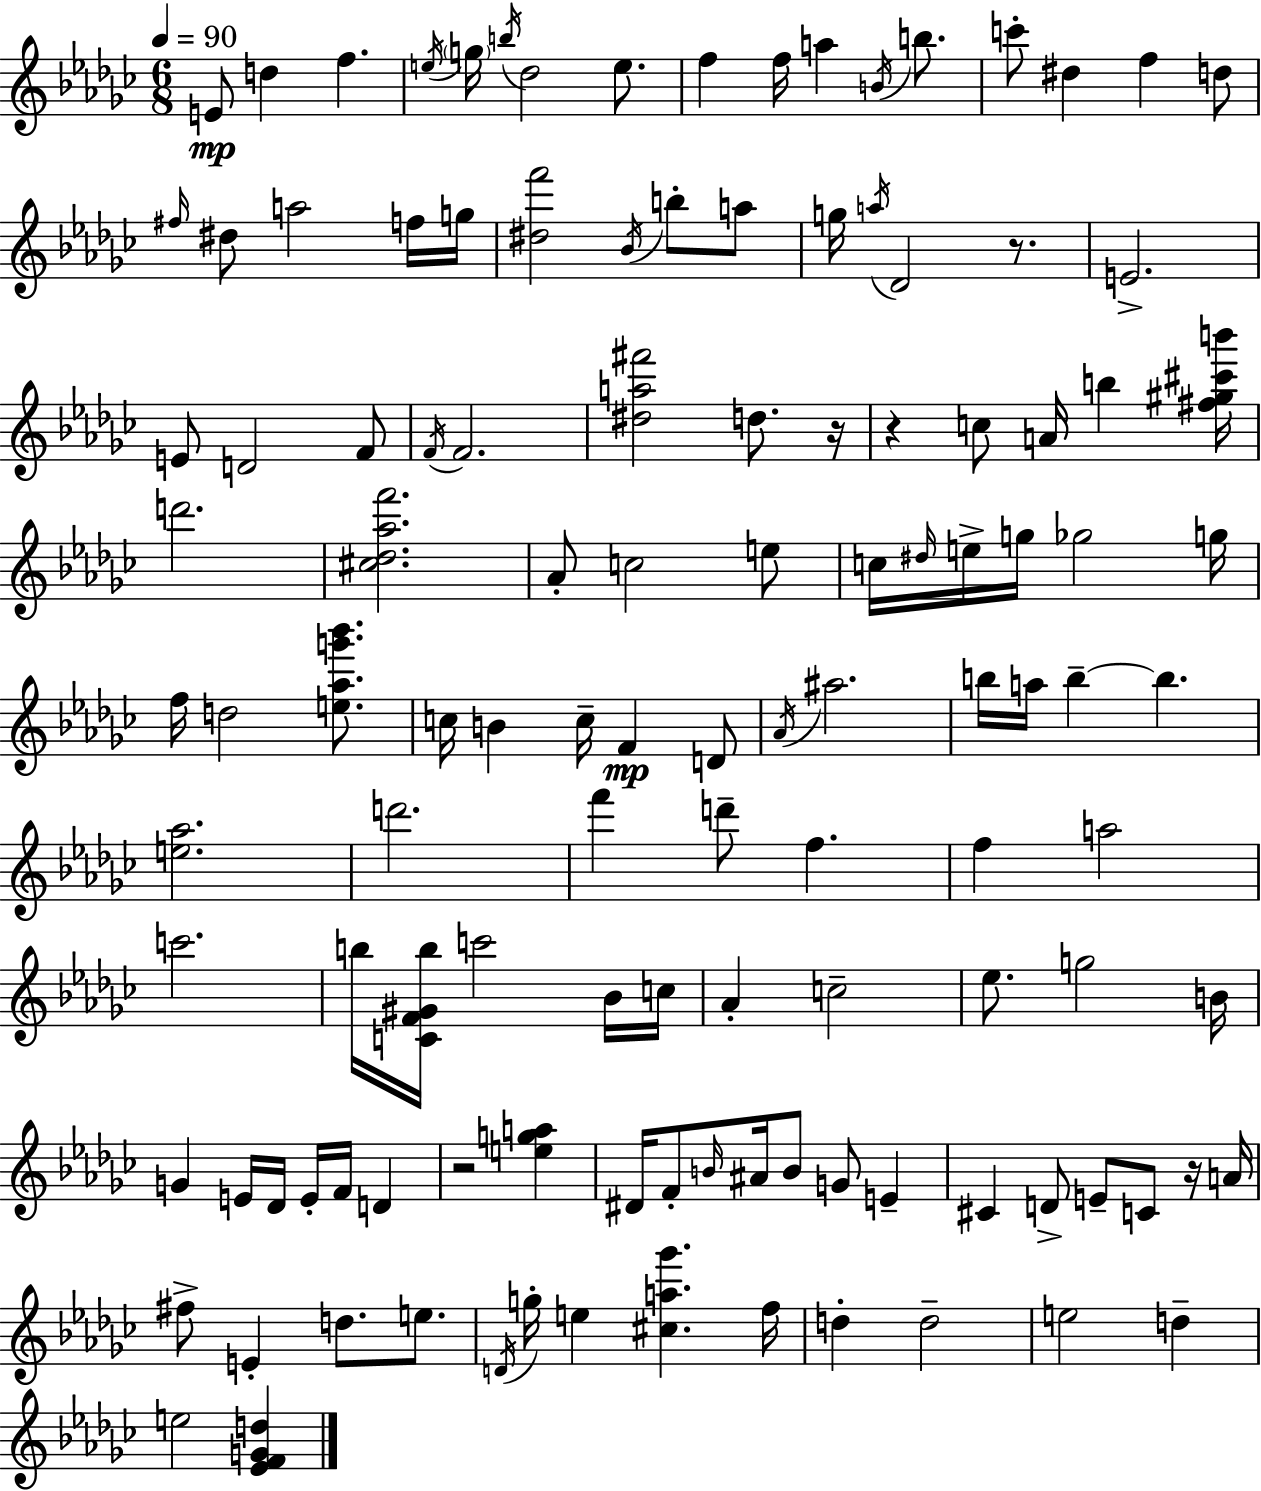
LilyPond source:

{
  \clef treble
  \numericTimeSignature
  \time 6/8
  \key ees \minor
  \tempo 4 = 90
  e'8\mp d''4 f''4. | \acciaccatura { e''16 } \parenthesize g''16 \acciaccatura { b''16 } des''2 e''8. | f''4 f''16 a''4 \acciaccatura { b'16 } b''8. | c'''8-. dis''4 f''4 d''8 | \break \grace { fis''16 } dis''8 a''2 f''16 g''16 | <dis'' f'''>2 \acciaccatura { bes'16 } b''8-. a''8 | g''16 \acciaccatura { a''16 } des'2 r8. | e'2.-> | \break e'8 d'2 f'8 | \acciaccatura { f'16 } f'2. | <dis'' a'' fis'''>2 d''8. r16 | r4 c''8 a'16 b''4 <fis'' gis'' cis''' b'''>16 | \break d'''2. | <cis'' des'' aes'' f'''>2. | aes'8-. c''2 e''8 | c''16 \grace { dis''16 } e''16-> g''16 ges''2 g''16 | \break f''16 d''2 <e'' aes'' g''' bes'''>8. | c''16 b'4 c''16-- f'4\mp d'8 | \acciaccatura { aes'16 } ais''2. | b''16 a''16 b''4--~ b''4. | \break <e'' aes''>2. | d'''2. | f'''4 d'''8-- f''4. | f''4 a''2 | \break c'''2. | b''16 <c' f' gis' b''>16 c'''2 bes'16 c''16 | aes'4-. c''2-- | ees''8. g''2 b'16 | \break g'4 e'16 des'16 e'16-. f'16 d'4 | r2 <e'' g'' a''>4 | dis'16 f'8-. \grace { b'16 } ais'16 b'8 g'8 e'4-- | cis'4 d'8-> e'8-- c'8 r16 a'16 | \break fis''8-> e'4-. d''8. e''8. | \acciaccatura { d'16 } g''16-. e''4 <cis'' a'' ges'''>4. f''16 | d''4-. d''2-- | e''2 d''4-- | \break e''2 <ees' f' g' d''>4 | \bar "|."
}